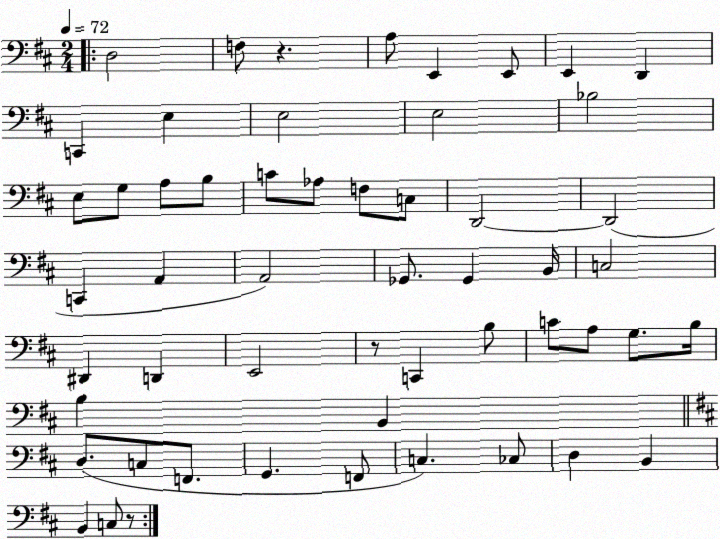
X:1
T:
M:2/4
L:1/8
Q:1/4=72
K:D clef=bass
|: D,4 | =F, z3 | A, E,,2 E,, | E,,2 D,,2 |
=C,,2 E,2 | E,4 | E,4 | _B,4 |
E, G, A, B, | =C _A, =F, =C, | D,,4- | (D,,4 |
=C,,2 A,,2 | A,,4) | _G,,3/2 _G,,2 B,,/2 | =C,4 |
^D,,2 =D,,2 | E,,4 | z =C,,2 B, | =C A, G,3/2 B,/2 |
B,2 B,,2 ||
K:D clef=bass
(D,3/2 =C, =F,,3/2 | G,,3 =F,, | =C,3) _C, | D,2 B,,2 |
B,,2 =C, z :|